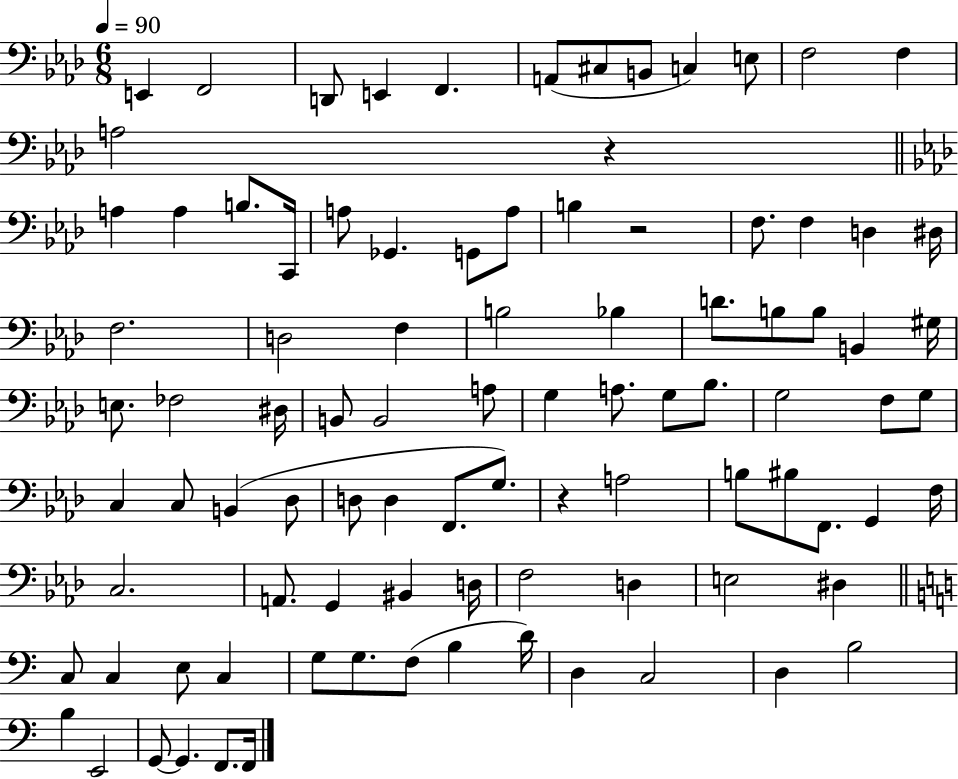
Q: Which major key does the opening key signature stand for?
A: Ab major